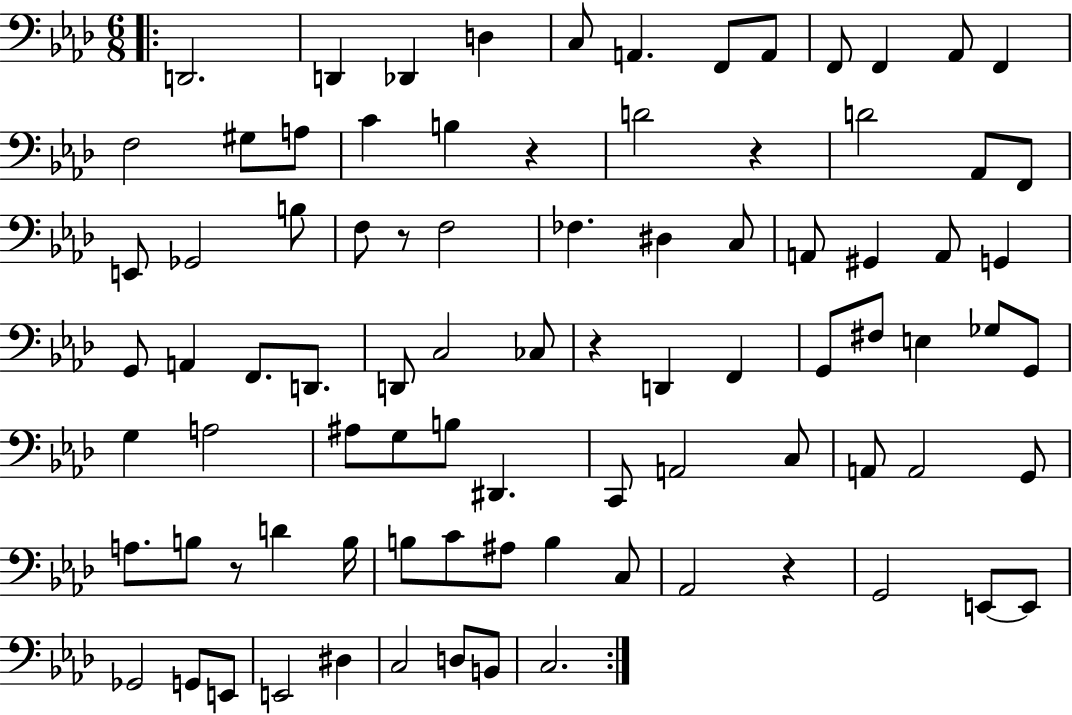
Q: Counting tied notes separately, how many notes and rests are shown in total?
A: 87